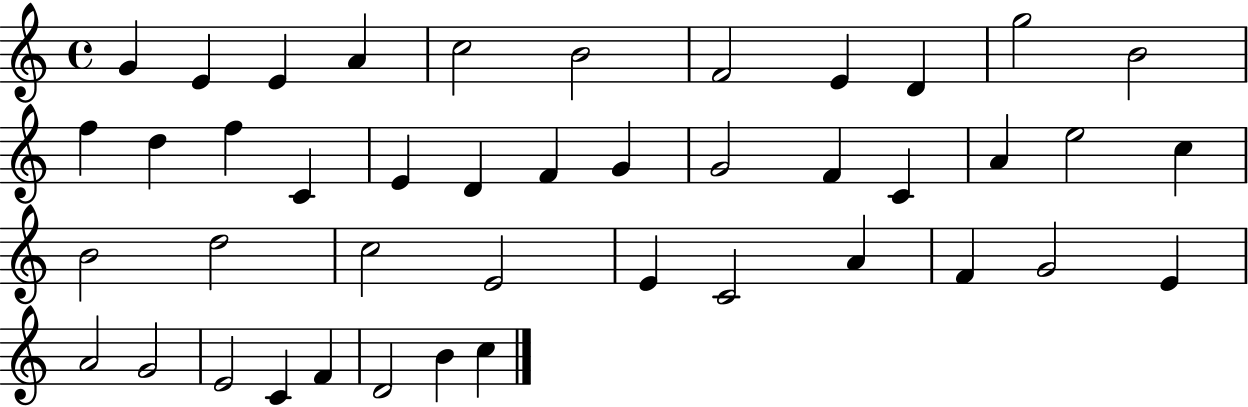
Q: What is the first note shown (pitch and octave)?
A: G4